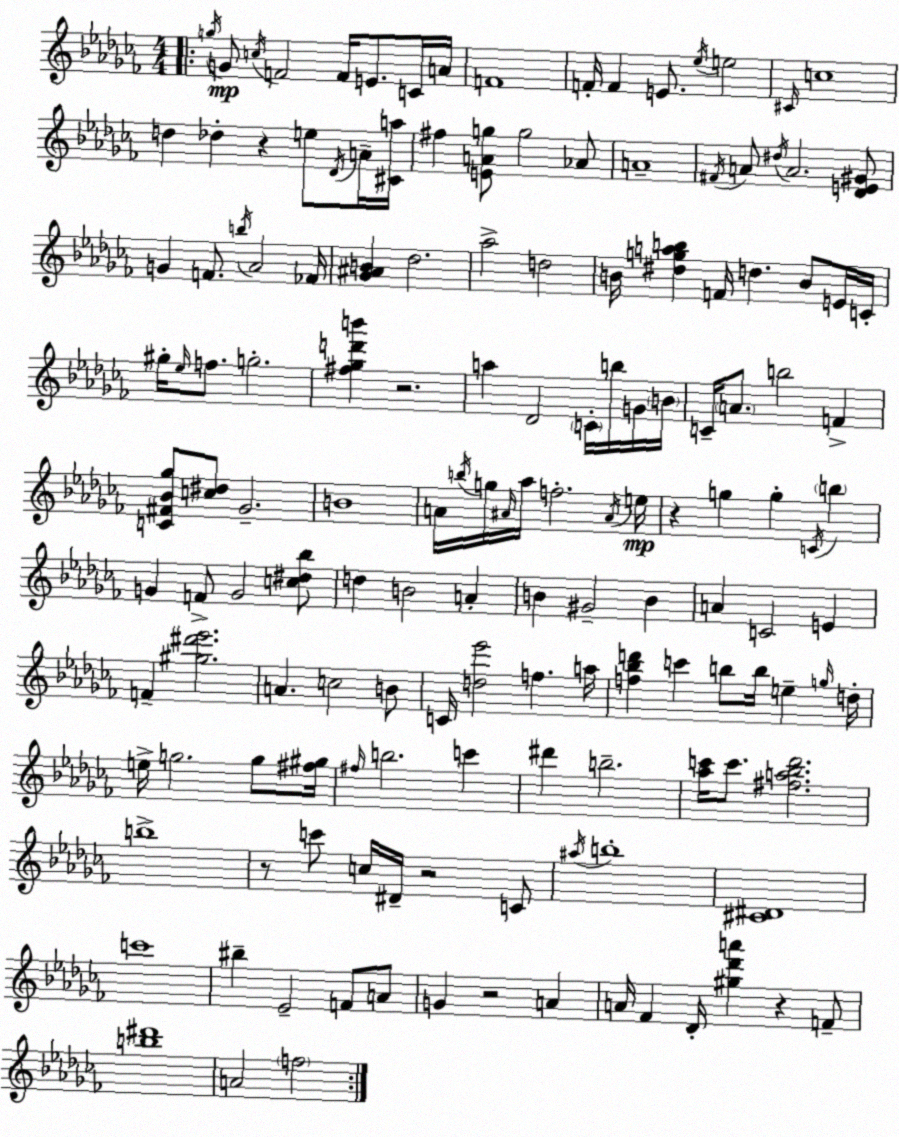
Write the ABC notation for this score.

X:1
T:
M:4/4
L:1/8
K:Abm
|: {/=g/2} !mp!=G {/=c/2} =F4 =F/2 =E3/2 =C/2 =A/2 | =F8 | .=F/2 =F2 =E3/2 {/_e/2} =e4 | {^C/2} =c8 |
=d2 ._d2 z2 =e {/_D/2} !tenuto!=A/2 [^C=a]/2 | ^f2 [=E=A=g] =g4 _A | !tenuto!=A8 | {/^F/2} =A {/^d/2} =A6 [_D=E^G] |
=G2 =F3/2 {/=b/2} A4 _F/2 | [G^A=B]2 d6 | !accent!a4 =d4 | =B/2 [^d=g=a=b]2 =F/2 =d3 =B =E/2 .=C/2 |
.^g/2 {e/2} =f3/2 .=g6 | [^fg=d'=b']2 z6 | =a2 D4 .=C/2 =b/2 =G/2 =B/2 | !tenuto!=C/2 =A3/2 =b4 !accent!=F2 |
[=C^FBg] [=c^d] !tenuto!G6 | =B8 | =A/2 {/=b/2} =g/2 {^A/2} _a/2 .=f6 {/^A/2} !mp!=e/2 | z2 =g2 .=g2 {/=C/2} =b2 |
=G2 !accent!=F =G4 [=c^db] | =d2 =B4 .=A2 | =B2 !tenuto!^G4 =B2 | =A2 =C4 =E2 |
!tenuto!=F2 [^g^d'e']6 | =A3 =c4 =B | =C/2 [=de']4 =f3 =a/2 | [=fb=d']2 =c'2 =b =b/2 !tenuto!=e2 {=g/2} .=d/2 |
!accent!=e/2 =g6 =g [^f^g]/2 | {^f/2} =b6 =c'2 | ^d'2 !tenuto!=b6 | [a=c']/2 =c'3/2 [^f=abd']6 |
!accent!=b8 | z =c' =c/2 !tenuto!^D/2 z4 =C | {/^a/2} .=b8 | [^C^D]8 |
=c'8 | !tenuto!^b2 !tenuto!E4 =F =A | =G2 z4 =A2 | =A/2 F2 .D/2 [^gd'=a']2 z2 !tenuto!=F |
[=b^d']8 | =A4 =f4 :|